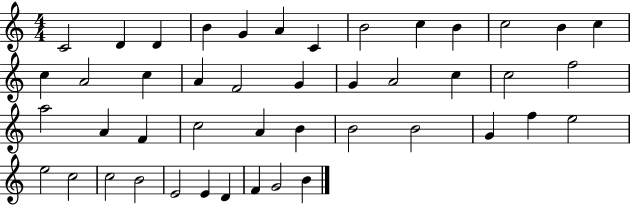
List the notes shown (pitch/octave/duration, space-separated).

C4/h D4/q D4/q B4/q G4/q A4/q C4/q B4/h C5/q B4/q C5/h B4/q C5/q C5/q A4/h C5/q A4/q F4/h G4/q G4/q A4/h C5/q C5/h F5/h A5/h A4/q F4/q C5/h A4/q B4/q B4/h B4/h G4/q F5/q E5/h E5/h C5/h C5/h B4/h E4/h E4/q D4/q F4/q G4/h B4/q